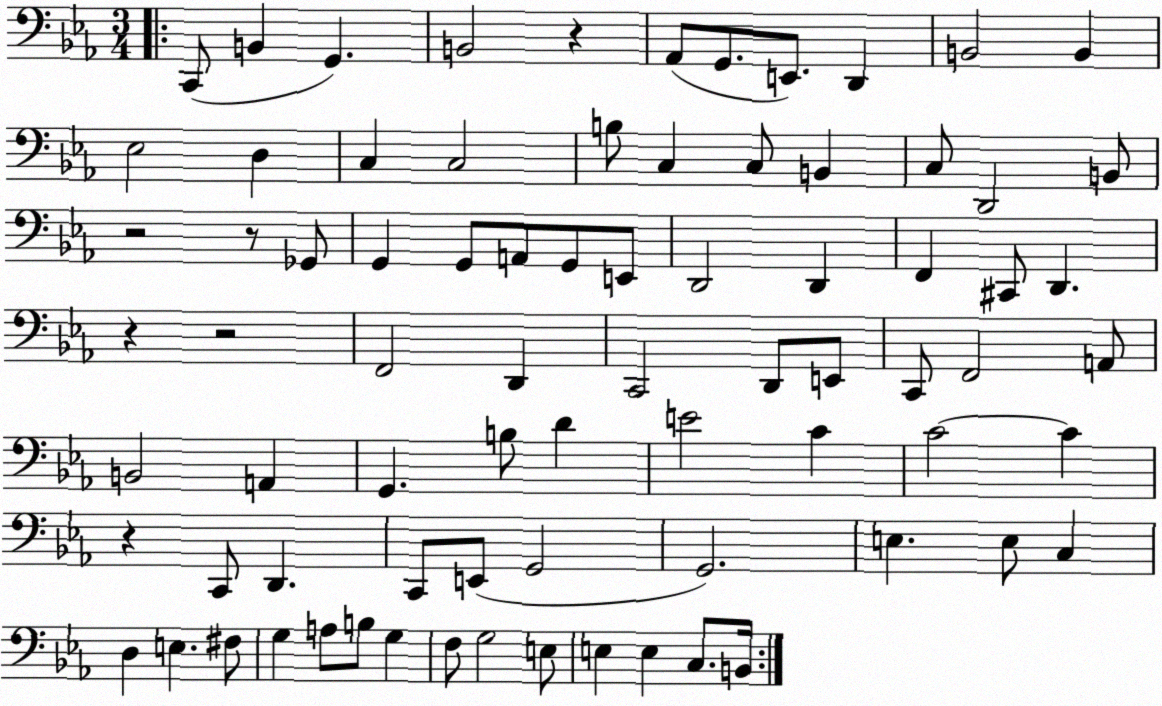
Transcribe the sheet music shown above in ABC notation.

X:1
T:
M:3/4
L:1/8
K:Eb clef=bass
|: (C,, =B,,2 G,,3) | =B,,4 z2 | (A,, G,,3/2 =E,,3/2) D,,2 | =B,,4 =B,,2 |
E,4 D,2 | C,2 C,4 | =B, C,2 C, =B,,2 | C, D,,4 =B,, |
z4 z _G,, | G,,2 G,, =A,, G,, =E,, | D,,4 D,,2 | F,,2 ^C,, D,,3 |
z2 z4 | F,,4 D,,2 | C,,4 D,, =E,, | C,, F,,4 =A,, |
=B,,4 =A,,2 | G,,3 =B, D2 | =E4 C2 | C4- C2 |
z2 C,, D,,3 | C,, (=E,, G,,4 | G,,6) | =E,3 =E, C,2 |
D,2 =E,3 ^F, | G,2 =A, =B, G,2 | F, G,4 =E, | =E,2 =E,2 C,3/2 =B,,/2 :|